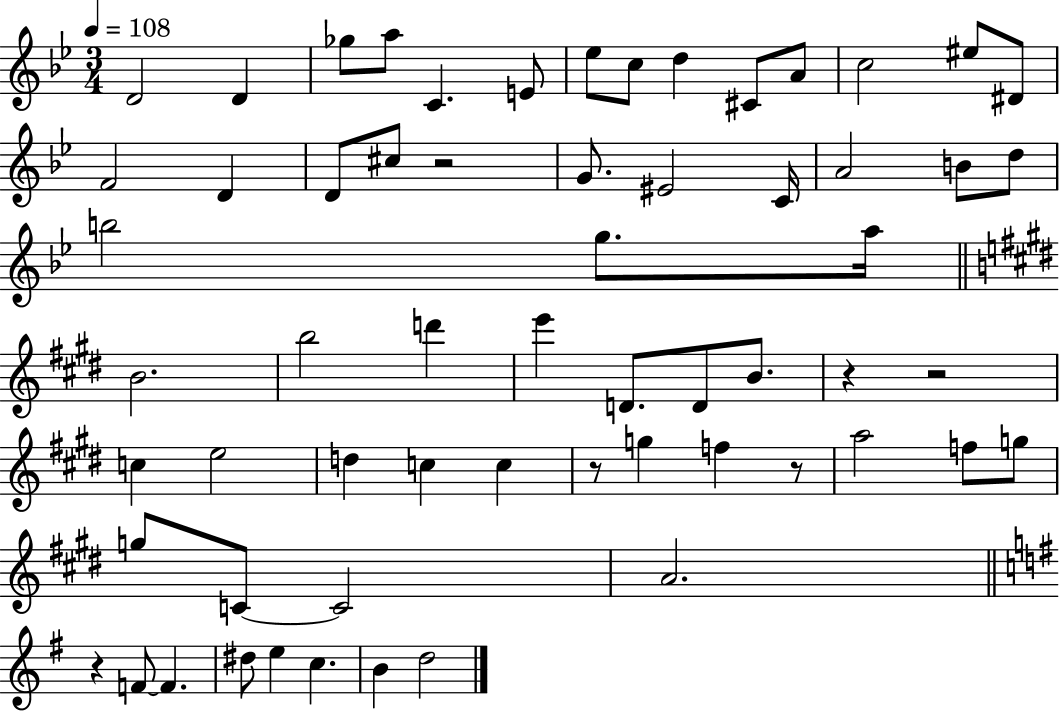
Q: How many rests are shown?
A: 6